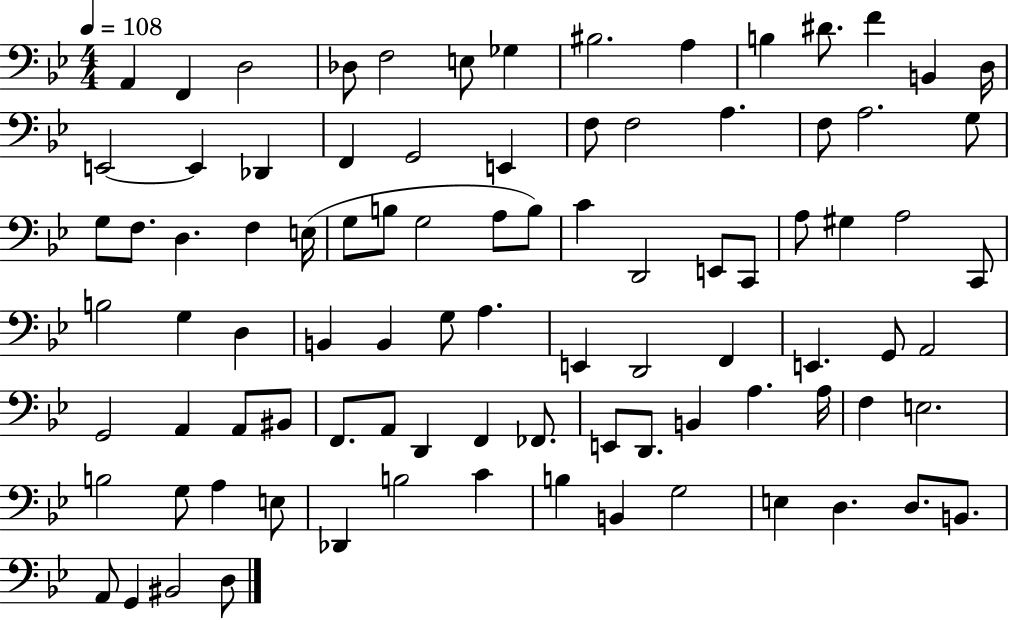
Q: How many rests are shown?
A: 0